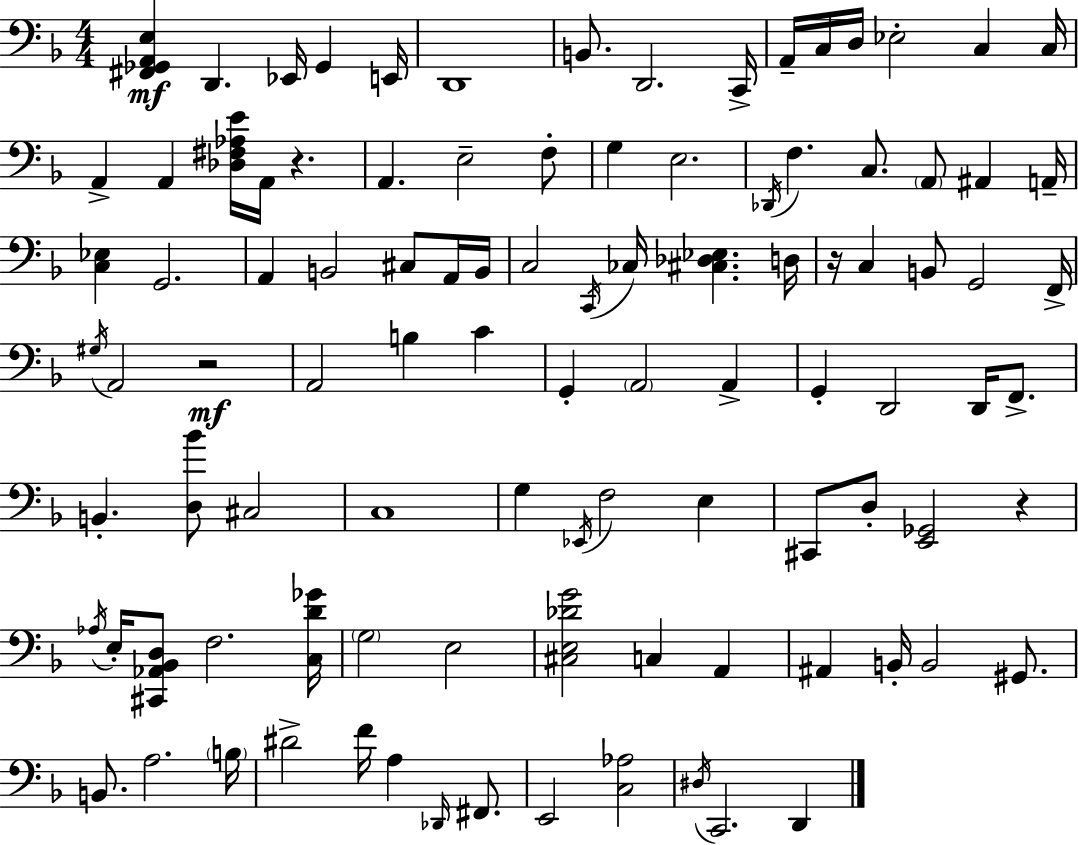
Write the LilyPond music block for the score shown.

{
  \clef bass
  \numericTimeSignature
  \time 4/4
  \key f \major
  <fis, ges, a, e>4\mf d,4. ees,16 ges,4 e,16 | d,1 | b,8. d,2. c,16-> | a,16-- c16 d16 ees2-. c4 c16 | \break a,4-> a,4 <des fis aes e'>16 a,16 r4. | a,4. e2-- f8-. | g4 e2. | \acciaccatura { des,16 } f4. c8. \parenthesize a,8 ais,4 a,16-- | \break <c ees>4 g,2. | a,4 b,2 cis8 a,16 b,16 | c2 \acciaccatura { c,16 } ces16 <cis des ees>4. d16 | r16 c4 b,8 g,2 f,16-> | \break \acciaccatura { gis16 } a,2 r2\mf | a,2 b4 c'4 | g,4-. \parenthesize a,2 a,4-> | g,4-. d,2 d,16 f,8.-> | \break b,4.-. <d bes'>8 cis2 | c1 | g4 \acciaccatura { ees,16 } f2 e4 | cis,8 d8-. <e, ges,>2 r4 | \break \acciaccatura { aes16 } e16-. <cis, aes, bes, d>8 f2. <c d' ges'>16 | \parenthesize g2 e2 | <cis e des' g'>2 c4 a,4 | ais,4 b,16-. b,2 gis,8. | \break b,8. a2. \parenthesize b16 | dis'2-> f'16 a4 \grace { des,16 } fis,8. | e,2 <c aes>2 | \acciaccatura { dis16 } c,2. d,4 | \break \bar "|."
}